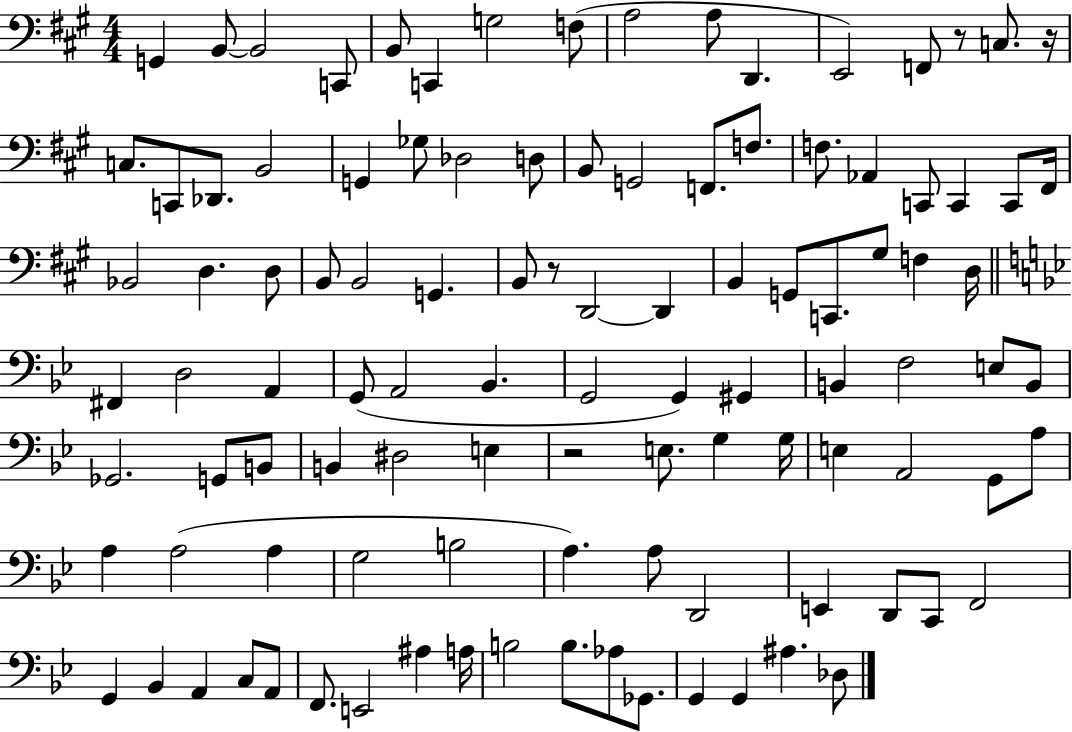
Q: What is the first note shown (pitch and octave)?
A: G2